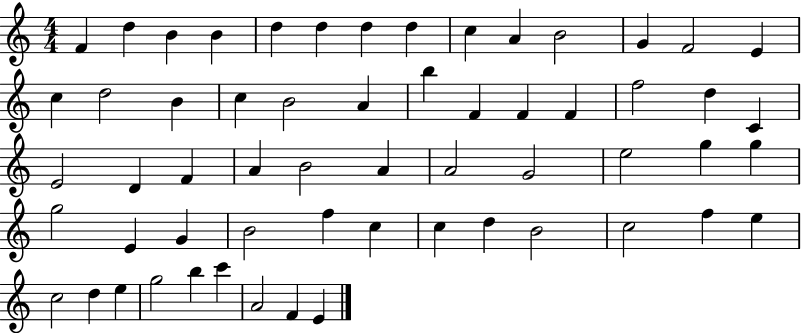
{
  \clef treble
  \numericTimeSignature
  \time 4/4
  \key c \major
  f'4 d''4 b'4 b'4 | d''4 d''4 d''4 d''4 | c''4 a'4 b'2 | g'4 f'2 e'4 | \break c''4 d''2 b'4 | c''4 b'2 a'4 | b''4 f'4 f'4 f'4 | f''2 d''4 c'4 | \break e'2 d'4 f'4 | a'4 b'2 a'4 | a'2 g'2 | e''2 g''4 g''4 | \break g''2 e'4 g'4 | b'2 f''4 c''4 | c''4 d''4 b'2 | c''2 f''4 e''4 | \break c''2 d''4 e''4 | g''2 b''4 c'''4 | a'2 f'4 e'4 | \bar "|."
}